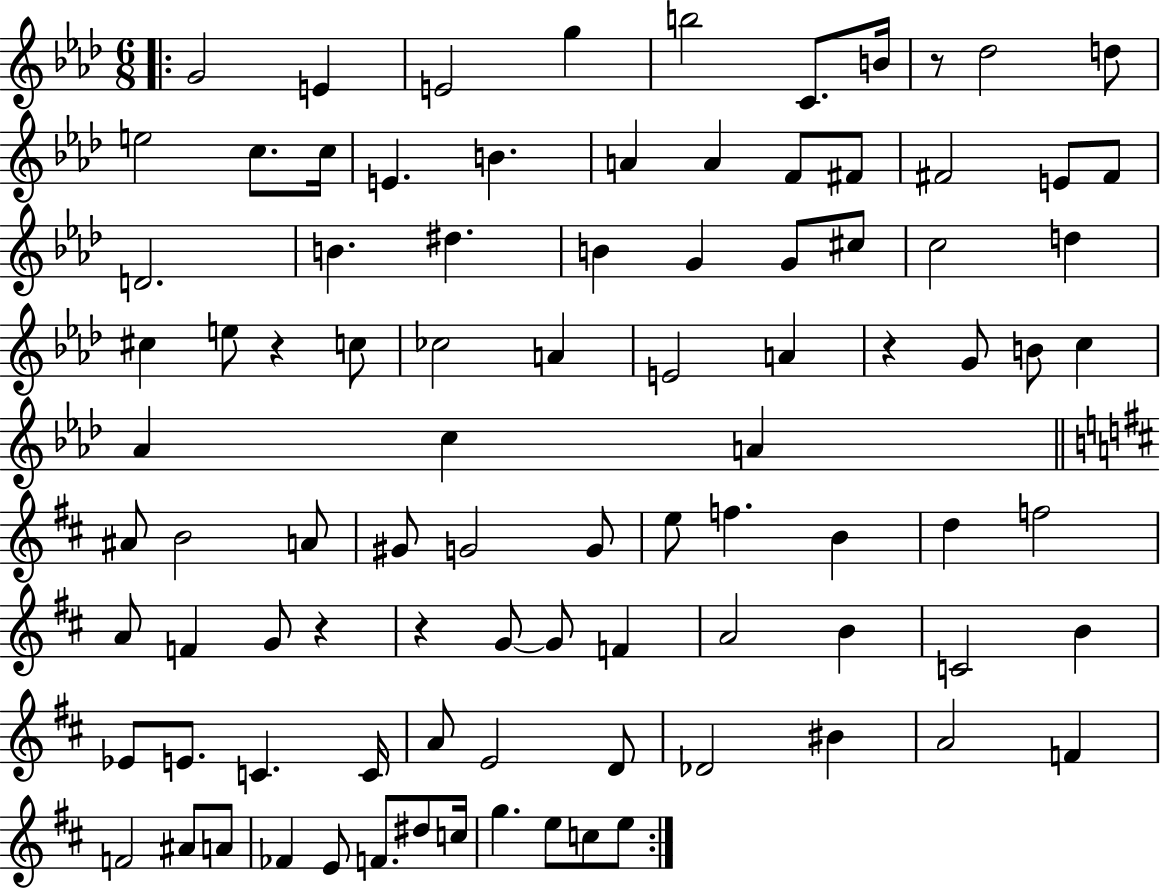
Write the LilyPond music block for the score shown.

{
  \clef treble
  \numericTimeSignature
  \time 6/8
  \key aes \major
  \repeat volta 2 { \bar ".|:" g'2 e'4 | e'2 g''4 | b''2 c'8. b'16 | r8 des''2 d''8 | \break e''2 c''8. c''16 | e'4. b'4. | a'4 a'4 f'8 fis'8 | fis'2 e'8 fis'8 | \break d'2. | b'4. dis''4. | b'4 g'4 g'8 cis''8 | c''2 d''4 | \break cis''4 e''8 r4 c''8 | ces''2 a'4 | e'2 a'4 | r4 g'8 b'8 c''4 | \break aes'4 c''4 a'4 | \bar "||" \break \key b \minor ais'8 b'2 a'8 | gis'8 g'2 g'8 | e''8 f''4. b'4 | d''4 f''2 | \break a'8 f'4 g'8 r4 | r4 g'8~ g'8 f'4 | a'2 b'4 | c'2 b'4 | \break ees'8 e'8. c'4. c'16 | a'8 e'2 d'8 | des'2 bis'4 | a'2 f'4 | \break f'2 ais'8 a'8 | fes'4 e'8 f'8. dis''8 c''16 | g''4. e''8 c''8 e''8 | }
}